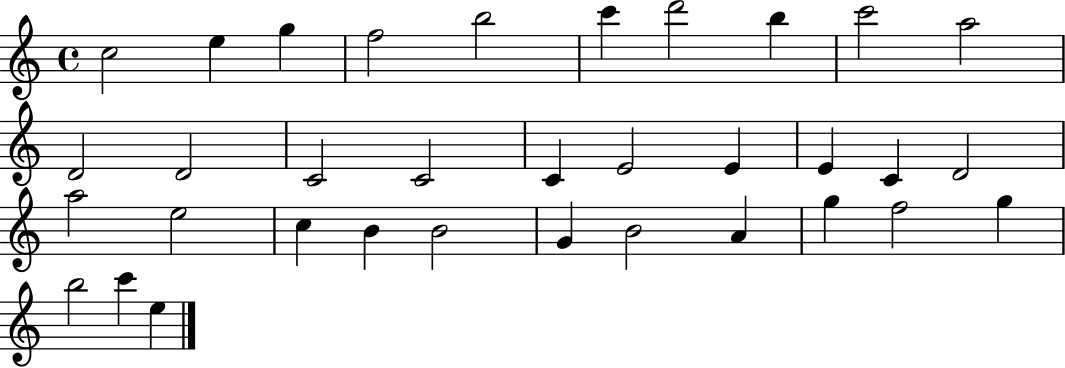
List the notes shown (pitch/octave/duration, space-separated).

C5/h E5/q G5/q F5/h B5/h C6/q D6/h B5/q C6/h A5/h D4/h D4/h C4/h C4/h C4/q E4/h E4/q E4/q C4/q D4/h A5/h E5/h C5/q B4/q B4/h G4/q B4/h A4/q G5/q F5/h G5/q B5/h C6/q E5/q